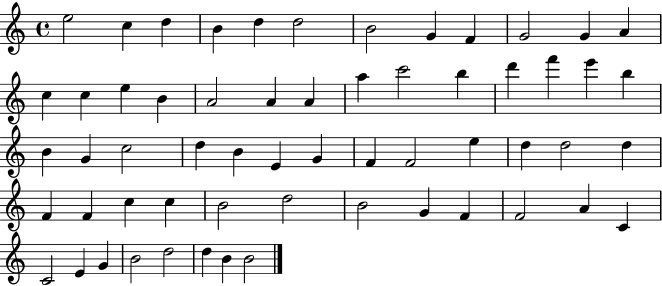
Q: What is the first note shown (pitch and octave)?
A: E5